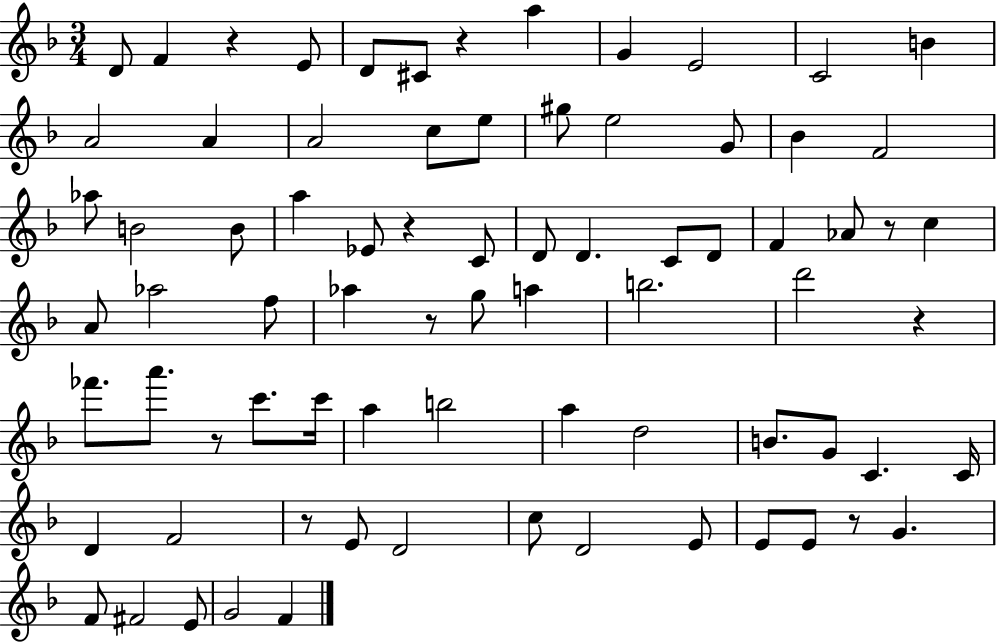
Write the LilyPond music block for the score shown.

{
  \clef treble
  \numericTimeSignature
  \time 3/4
  \key f \major
  d'8 f'4 r4 e'8 | d'8 cis'8 r4 a''4 | g'4 e'2 | c'2 b'4 | \break a'2 a'4 | a'2 c''8 e''8 | gis''8 e''2 g'8 | bes'4 f'2 | \break aes''8 b'2 b'8 | a''4 ees'8 r4 c'8 | d'8 d'4. c'8 d'8 | f'4 aes'8 r8 c''4 | \break a'8 aes''2 f''8 | aes''4 r8 g''8 a''4 | b''2. | d'''2 r4 | \break fes'''8. a'''8. r8 c'''8. c'''16 | a''4 b''2 | a''4 d''2 | b'8. g'8 c'4. c'16 | \break d'4 f'2 | r8 e'8 d'2 | c''8 d'2 e'8 | e'8 e'8 r8 g'4. | \break f'8 fis'2 e'8 | g'2 f'4 | \bar "|."
}